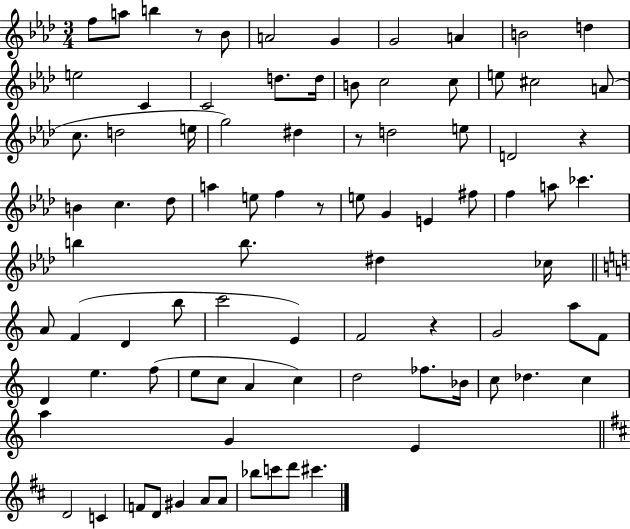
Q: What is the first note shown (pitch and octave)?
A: F5